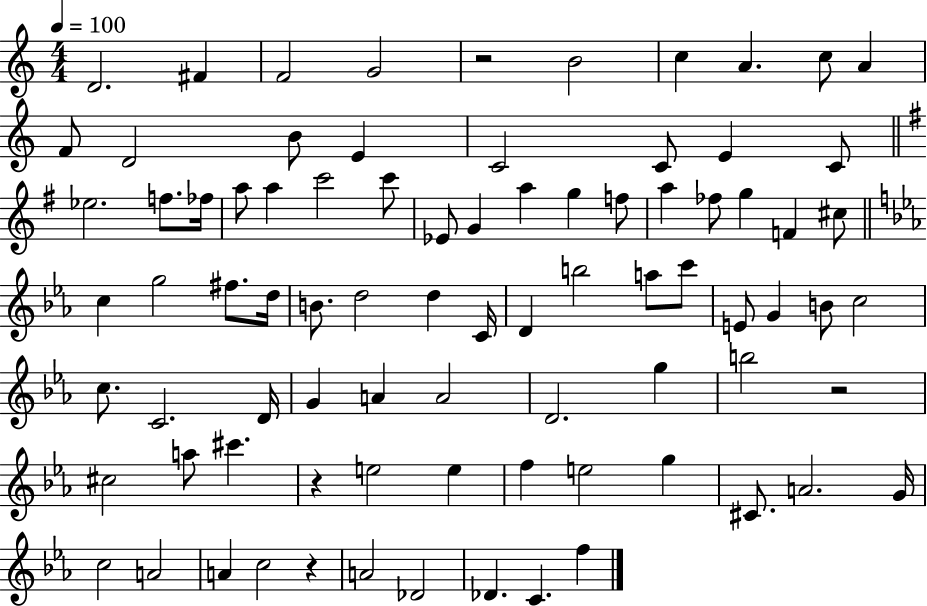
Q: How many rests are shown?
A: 4